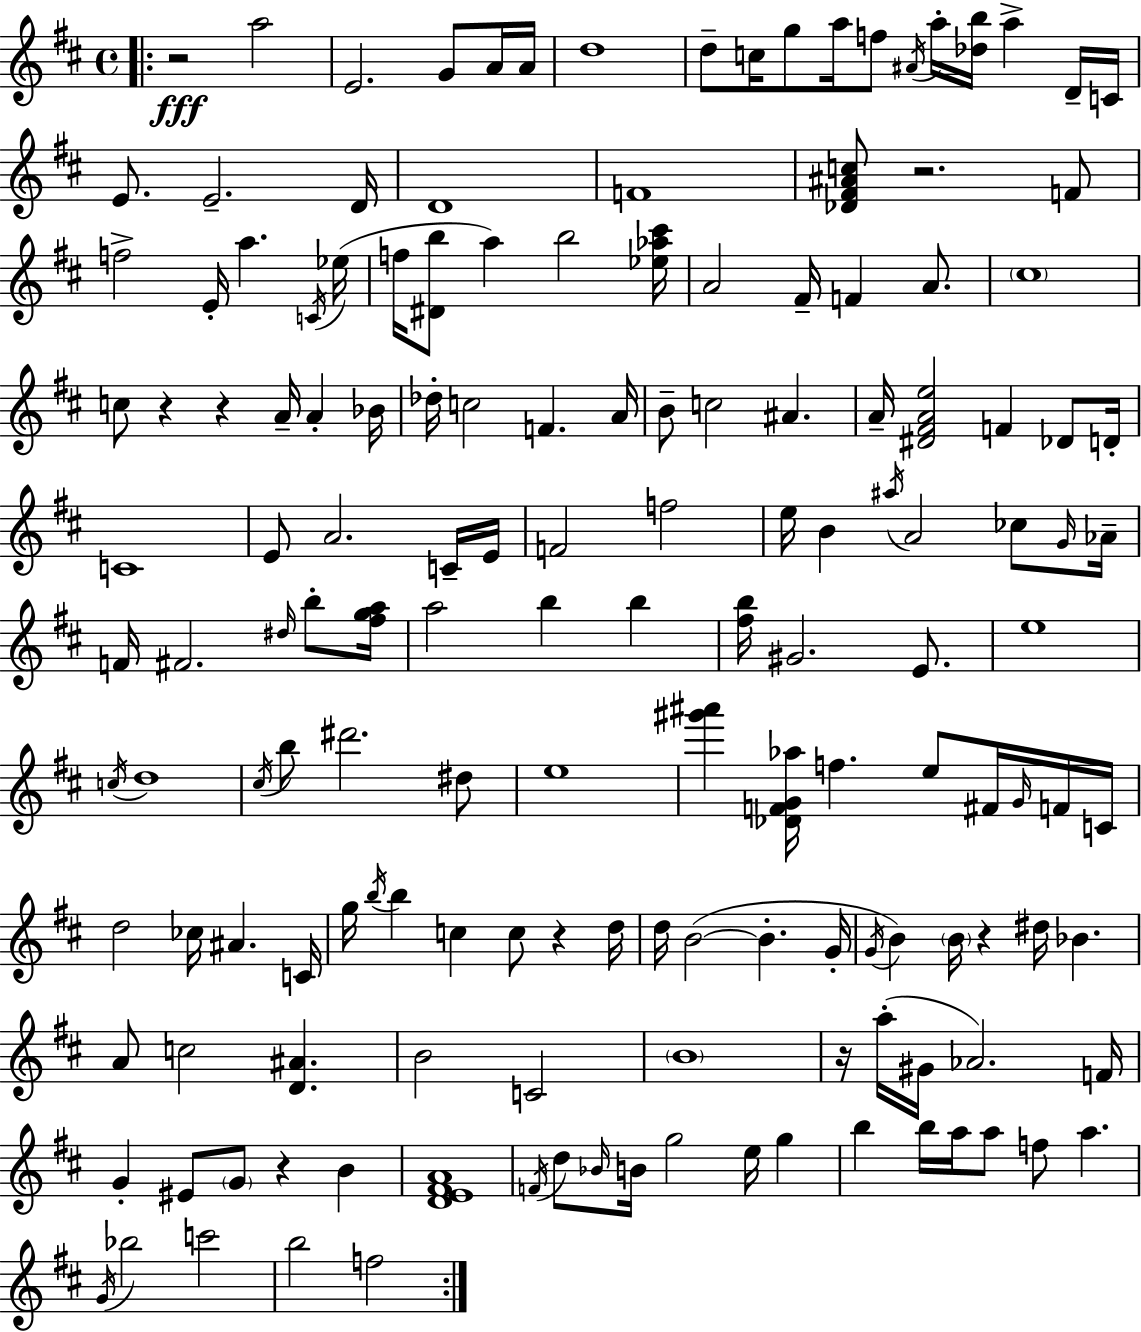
R/h A5/h E4/h. G4/e A4/s A4/s D5/w D5/e C5/s G5/e A5/s F5/e {A#4/s} A5/s [Db5,B5]/s A5/q D4/s C4/s E4/e. E4/h. D4/s D4/w F4/w [Db4,F#4,A#4,C5]/e R/h. F4/e F5/h E4/s A5/q. {C4/s} Eb5/s F5/s [D#4,B5]/e A5/q B5/h [Eb5,Ab5,C#6]/s A4/h F#4/s F4/q A4/e. C#5/w C5/e R/q R/q A4/s A4/q Bb4/s Db5/s C5/h F4/q. A4/s B4/e C5/h A#4/q. A4/s [D#4,F#4,A4,E5]/h F4/q Db4/e D4/s C4/w E4/e A4/h. C4/s E4/s F4/h F5/h E5/s B4/q {A#5/s} A4/h Cb5/e {G4/s} Ab4/s F4/s F#4/h. {D#5/s} B5/e [F#5,G5,A5]/s A5/h B5/q B5/q [F#5,B5]/s G#4/h. E4/e. E5/w {C5/s} D5/w {C#5/s} B5/e D#6/h. D#5/e E5/w [G#6,A#6]/q [Db4,F4,G4,Ab5]/s F5/q. E5/e F#4/s {G4/s} F4/s C4/s D5/h Cb5/s A#4/q. C4/s G5/s {B5/s} B5/q C5/q C5/e R/q D5/s D5/s B4/h B4/q. G4/s {G4/s} B4/q B4/s R/q D#5/s Bb4/q. A4/e C5/h [D4,A#4]/q. B4/h C4/h B4/w R/s A5/s G#4/s Ab4/h. F4/s G4/q E#4/e G4/e R/q B4/q [D4,E4,F#4,A4]/w {F4/s} D5/e {Bb4/s} B4/s G5/h E5/s G5/q B5/q B5/s A5/s A5/e F5/e A5/q. {G4/s} Bb5/h C6/h B5/h F5/h